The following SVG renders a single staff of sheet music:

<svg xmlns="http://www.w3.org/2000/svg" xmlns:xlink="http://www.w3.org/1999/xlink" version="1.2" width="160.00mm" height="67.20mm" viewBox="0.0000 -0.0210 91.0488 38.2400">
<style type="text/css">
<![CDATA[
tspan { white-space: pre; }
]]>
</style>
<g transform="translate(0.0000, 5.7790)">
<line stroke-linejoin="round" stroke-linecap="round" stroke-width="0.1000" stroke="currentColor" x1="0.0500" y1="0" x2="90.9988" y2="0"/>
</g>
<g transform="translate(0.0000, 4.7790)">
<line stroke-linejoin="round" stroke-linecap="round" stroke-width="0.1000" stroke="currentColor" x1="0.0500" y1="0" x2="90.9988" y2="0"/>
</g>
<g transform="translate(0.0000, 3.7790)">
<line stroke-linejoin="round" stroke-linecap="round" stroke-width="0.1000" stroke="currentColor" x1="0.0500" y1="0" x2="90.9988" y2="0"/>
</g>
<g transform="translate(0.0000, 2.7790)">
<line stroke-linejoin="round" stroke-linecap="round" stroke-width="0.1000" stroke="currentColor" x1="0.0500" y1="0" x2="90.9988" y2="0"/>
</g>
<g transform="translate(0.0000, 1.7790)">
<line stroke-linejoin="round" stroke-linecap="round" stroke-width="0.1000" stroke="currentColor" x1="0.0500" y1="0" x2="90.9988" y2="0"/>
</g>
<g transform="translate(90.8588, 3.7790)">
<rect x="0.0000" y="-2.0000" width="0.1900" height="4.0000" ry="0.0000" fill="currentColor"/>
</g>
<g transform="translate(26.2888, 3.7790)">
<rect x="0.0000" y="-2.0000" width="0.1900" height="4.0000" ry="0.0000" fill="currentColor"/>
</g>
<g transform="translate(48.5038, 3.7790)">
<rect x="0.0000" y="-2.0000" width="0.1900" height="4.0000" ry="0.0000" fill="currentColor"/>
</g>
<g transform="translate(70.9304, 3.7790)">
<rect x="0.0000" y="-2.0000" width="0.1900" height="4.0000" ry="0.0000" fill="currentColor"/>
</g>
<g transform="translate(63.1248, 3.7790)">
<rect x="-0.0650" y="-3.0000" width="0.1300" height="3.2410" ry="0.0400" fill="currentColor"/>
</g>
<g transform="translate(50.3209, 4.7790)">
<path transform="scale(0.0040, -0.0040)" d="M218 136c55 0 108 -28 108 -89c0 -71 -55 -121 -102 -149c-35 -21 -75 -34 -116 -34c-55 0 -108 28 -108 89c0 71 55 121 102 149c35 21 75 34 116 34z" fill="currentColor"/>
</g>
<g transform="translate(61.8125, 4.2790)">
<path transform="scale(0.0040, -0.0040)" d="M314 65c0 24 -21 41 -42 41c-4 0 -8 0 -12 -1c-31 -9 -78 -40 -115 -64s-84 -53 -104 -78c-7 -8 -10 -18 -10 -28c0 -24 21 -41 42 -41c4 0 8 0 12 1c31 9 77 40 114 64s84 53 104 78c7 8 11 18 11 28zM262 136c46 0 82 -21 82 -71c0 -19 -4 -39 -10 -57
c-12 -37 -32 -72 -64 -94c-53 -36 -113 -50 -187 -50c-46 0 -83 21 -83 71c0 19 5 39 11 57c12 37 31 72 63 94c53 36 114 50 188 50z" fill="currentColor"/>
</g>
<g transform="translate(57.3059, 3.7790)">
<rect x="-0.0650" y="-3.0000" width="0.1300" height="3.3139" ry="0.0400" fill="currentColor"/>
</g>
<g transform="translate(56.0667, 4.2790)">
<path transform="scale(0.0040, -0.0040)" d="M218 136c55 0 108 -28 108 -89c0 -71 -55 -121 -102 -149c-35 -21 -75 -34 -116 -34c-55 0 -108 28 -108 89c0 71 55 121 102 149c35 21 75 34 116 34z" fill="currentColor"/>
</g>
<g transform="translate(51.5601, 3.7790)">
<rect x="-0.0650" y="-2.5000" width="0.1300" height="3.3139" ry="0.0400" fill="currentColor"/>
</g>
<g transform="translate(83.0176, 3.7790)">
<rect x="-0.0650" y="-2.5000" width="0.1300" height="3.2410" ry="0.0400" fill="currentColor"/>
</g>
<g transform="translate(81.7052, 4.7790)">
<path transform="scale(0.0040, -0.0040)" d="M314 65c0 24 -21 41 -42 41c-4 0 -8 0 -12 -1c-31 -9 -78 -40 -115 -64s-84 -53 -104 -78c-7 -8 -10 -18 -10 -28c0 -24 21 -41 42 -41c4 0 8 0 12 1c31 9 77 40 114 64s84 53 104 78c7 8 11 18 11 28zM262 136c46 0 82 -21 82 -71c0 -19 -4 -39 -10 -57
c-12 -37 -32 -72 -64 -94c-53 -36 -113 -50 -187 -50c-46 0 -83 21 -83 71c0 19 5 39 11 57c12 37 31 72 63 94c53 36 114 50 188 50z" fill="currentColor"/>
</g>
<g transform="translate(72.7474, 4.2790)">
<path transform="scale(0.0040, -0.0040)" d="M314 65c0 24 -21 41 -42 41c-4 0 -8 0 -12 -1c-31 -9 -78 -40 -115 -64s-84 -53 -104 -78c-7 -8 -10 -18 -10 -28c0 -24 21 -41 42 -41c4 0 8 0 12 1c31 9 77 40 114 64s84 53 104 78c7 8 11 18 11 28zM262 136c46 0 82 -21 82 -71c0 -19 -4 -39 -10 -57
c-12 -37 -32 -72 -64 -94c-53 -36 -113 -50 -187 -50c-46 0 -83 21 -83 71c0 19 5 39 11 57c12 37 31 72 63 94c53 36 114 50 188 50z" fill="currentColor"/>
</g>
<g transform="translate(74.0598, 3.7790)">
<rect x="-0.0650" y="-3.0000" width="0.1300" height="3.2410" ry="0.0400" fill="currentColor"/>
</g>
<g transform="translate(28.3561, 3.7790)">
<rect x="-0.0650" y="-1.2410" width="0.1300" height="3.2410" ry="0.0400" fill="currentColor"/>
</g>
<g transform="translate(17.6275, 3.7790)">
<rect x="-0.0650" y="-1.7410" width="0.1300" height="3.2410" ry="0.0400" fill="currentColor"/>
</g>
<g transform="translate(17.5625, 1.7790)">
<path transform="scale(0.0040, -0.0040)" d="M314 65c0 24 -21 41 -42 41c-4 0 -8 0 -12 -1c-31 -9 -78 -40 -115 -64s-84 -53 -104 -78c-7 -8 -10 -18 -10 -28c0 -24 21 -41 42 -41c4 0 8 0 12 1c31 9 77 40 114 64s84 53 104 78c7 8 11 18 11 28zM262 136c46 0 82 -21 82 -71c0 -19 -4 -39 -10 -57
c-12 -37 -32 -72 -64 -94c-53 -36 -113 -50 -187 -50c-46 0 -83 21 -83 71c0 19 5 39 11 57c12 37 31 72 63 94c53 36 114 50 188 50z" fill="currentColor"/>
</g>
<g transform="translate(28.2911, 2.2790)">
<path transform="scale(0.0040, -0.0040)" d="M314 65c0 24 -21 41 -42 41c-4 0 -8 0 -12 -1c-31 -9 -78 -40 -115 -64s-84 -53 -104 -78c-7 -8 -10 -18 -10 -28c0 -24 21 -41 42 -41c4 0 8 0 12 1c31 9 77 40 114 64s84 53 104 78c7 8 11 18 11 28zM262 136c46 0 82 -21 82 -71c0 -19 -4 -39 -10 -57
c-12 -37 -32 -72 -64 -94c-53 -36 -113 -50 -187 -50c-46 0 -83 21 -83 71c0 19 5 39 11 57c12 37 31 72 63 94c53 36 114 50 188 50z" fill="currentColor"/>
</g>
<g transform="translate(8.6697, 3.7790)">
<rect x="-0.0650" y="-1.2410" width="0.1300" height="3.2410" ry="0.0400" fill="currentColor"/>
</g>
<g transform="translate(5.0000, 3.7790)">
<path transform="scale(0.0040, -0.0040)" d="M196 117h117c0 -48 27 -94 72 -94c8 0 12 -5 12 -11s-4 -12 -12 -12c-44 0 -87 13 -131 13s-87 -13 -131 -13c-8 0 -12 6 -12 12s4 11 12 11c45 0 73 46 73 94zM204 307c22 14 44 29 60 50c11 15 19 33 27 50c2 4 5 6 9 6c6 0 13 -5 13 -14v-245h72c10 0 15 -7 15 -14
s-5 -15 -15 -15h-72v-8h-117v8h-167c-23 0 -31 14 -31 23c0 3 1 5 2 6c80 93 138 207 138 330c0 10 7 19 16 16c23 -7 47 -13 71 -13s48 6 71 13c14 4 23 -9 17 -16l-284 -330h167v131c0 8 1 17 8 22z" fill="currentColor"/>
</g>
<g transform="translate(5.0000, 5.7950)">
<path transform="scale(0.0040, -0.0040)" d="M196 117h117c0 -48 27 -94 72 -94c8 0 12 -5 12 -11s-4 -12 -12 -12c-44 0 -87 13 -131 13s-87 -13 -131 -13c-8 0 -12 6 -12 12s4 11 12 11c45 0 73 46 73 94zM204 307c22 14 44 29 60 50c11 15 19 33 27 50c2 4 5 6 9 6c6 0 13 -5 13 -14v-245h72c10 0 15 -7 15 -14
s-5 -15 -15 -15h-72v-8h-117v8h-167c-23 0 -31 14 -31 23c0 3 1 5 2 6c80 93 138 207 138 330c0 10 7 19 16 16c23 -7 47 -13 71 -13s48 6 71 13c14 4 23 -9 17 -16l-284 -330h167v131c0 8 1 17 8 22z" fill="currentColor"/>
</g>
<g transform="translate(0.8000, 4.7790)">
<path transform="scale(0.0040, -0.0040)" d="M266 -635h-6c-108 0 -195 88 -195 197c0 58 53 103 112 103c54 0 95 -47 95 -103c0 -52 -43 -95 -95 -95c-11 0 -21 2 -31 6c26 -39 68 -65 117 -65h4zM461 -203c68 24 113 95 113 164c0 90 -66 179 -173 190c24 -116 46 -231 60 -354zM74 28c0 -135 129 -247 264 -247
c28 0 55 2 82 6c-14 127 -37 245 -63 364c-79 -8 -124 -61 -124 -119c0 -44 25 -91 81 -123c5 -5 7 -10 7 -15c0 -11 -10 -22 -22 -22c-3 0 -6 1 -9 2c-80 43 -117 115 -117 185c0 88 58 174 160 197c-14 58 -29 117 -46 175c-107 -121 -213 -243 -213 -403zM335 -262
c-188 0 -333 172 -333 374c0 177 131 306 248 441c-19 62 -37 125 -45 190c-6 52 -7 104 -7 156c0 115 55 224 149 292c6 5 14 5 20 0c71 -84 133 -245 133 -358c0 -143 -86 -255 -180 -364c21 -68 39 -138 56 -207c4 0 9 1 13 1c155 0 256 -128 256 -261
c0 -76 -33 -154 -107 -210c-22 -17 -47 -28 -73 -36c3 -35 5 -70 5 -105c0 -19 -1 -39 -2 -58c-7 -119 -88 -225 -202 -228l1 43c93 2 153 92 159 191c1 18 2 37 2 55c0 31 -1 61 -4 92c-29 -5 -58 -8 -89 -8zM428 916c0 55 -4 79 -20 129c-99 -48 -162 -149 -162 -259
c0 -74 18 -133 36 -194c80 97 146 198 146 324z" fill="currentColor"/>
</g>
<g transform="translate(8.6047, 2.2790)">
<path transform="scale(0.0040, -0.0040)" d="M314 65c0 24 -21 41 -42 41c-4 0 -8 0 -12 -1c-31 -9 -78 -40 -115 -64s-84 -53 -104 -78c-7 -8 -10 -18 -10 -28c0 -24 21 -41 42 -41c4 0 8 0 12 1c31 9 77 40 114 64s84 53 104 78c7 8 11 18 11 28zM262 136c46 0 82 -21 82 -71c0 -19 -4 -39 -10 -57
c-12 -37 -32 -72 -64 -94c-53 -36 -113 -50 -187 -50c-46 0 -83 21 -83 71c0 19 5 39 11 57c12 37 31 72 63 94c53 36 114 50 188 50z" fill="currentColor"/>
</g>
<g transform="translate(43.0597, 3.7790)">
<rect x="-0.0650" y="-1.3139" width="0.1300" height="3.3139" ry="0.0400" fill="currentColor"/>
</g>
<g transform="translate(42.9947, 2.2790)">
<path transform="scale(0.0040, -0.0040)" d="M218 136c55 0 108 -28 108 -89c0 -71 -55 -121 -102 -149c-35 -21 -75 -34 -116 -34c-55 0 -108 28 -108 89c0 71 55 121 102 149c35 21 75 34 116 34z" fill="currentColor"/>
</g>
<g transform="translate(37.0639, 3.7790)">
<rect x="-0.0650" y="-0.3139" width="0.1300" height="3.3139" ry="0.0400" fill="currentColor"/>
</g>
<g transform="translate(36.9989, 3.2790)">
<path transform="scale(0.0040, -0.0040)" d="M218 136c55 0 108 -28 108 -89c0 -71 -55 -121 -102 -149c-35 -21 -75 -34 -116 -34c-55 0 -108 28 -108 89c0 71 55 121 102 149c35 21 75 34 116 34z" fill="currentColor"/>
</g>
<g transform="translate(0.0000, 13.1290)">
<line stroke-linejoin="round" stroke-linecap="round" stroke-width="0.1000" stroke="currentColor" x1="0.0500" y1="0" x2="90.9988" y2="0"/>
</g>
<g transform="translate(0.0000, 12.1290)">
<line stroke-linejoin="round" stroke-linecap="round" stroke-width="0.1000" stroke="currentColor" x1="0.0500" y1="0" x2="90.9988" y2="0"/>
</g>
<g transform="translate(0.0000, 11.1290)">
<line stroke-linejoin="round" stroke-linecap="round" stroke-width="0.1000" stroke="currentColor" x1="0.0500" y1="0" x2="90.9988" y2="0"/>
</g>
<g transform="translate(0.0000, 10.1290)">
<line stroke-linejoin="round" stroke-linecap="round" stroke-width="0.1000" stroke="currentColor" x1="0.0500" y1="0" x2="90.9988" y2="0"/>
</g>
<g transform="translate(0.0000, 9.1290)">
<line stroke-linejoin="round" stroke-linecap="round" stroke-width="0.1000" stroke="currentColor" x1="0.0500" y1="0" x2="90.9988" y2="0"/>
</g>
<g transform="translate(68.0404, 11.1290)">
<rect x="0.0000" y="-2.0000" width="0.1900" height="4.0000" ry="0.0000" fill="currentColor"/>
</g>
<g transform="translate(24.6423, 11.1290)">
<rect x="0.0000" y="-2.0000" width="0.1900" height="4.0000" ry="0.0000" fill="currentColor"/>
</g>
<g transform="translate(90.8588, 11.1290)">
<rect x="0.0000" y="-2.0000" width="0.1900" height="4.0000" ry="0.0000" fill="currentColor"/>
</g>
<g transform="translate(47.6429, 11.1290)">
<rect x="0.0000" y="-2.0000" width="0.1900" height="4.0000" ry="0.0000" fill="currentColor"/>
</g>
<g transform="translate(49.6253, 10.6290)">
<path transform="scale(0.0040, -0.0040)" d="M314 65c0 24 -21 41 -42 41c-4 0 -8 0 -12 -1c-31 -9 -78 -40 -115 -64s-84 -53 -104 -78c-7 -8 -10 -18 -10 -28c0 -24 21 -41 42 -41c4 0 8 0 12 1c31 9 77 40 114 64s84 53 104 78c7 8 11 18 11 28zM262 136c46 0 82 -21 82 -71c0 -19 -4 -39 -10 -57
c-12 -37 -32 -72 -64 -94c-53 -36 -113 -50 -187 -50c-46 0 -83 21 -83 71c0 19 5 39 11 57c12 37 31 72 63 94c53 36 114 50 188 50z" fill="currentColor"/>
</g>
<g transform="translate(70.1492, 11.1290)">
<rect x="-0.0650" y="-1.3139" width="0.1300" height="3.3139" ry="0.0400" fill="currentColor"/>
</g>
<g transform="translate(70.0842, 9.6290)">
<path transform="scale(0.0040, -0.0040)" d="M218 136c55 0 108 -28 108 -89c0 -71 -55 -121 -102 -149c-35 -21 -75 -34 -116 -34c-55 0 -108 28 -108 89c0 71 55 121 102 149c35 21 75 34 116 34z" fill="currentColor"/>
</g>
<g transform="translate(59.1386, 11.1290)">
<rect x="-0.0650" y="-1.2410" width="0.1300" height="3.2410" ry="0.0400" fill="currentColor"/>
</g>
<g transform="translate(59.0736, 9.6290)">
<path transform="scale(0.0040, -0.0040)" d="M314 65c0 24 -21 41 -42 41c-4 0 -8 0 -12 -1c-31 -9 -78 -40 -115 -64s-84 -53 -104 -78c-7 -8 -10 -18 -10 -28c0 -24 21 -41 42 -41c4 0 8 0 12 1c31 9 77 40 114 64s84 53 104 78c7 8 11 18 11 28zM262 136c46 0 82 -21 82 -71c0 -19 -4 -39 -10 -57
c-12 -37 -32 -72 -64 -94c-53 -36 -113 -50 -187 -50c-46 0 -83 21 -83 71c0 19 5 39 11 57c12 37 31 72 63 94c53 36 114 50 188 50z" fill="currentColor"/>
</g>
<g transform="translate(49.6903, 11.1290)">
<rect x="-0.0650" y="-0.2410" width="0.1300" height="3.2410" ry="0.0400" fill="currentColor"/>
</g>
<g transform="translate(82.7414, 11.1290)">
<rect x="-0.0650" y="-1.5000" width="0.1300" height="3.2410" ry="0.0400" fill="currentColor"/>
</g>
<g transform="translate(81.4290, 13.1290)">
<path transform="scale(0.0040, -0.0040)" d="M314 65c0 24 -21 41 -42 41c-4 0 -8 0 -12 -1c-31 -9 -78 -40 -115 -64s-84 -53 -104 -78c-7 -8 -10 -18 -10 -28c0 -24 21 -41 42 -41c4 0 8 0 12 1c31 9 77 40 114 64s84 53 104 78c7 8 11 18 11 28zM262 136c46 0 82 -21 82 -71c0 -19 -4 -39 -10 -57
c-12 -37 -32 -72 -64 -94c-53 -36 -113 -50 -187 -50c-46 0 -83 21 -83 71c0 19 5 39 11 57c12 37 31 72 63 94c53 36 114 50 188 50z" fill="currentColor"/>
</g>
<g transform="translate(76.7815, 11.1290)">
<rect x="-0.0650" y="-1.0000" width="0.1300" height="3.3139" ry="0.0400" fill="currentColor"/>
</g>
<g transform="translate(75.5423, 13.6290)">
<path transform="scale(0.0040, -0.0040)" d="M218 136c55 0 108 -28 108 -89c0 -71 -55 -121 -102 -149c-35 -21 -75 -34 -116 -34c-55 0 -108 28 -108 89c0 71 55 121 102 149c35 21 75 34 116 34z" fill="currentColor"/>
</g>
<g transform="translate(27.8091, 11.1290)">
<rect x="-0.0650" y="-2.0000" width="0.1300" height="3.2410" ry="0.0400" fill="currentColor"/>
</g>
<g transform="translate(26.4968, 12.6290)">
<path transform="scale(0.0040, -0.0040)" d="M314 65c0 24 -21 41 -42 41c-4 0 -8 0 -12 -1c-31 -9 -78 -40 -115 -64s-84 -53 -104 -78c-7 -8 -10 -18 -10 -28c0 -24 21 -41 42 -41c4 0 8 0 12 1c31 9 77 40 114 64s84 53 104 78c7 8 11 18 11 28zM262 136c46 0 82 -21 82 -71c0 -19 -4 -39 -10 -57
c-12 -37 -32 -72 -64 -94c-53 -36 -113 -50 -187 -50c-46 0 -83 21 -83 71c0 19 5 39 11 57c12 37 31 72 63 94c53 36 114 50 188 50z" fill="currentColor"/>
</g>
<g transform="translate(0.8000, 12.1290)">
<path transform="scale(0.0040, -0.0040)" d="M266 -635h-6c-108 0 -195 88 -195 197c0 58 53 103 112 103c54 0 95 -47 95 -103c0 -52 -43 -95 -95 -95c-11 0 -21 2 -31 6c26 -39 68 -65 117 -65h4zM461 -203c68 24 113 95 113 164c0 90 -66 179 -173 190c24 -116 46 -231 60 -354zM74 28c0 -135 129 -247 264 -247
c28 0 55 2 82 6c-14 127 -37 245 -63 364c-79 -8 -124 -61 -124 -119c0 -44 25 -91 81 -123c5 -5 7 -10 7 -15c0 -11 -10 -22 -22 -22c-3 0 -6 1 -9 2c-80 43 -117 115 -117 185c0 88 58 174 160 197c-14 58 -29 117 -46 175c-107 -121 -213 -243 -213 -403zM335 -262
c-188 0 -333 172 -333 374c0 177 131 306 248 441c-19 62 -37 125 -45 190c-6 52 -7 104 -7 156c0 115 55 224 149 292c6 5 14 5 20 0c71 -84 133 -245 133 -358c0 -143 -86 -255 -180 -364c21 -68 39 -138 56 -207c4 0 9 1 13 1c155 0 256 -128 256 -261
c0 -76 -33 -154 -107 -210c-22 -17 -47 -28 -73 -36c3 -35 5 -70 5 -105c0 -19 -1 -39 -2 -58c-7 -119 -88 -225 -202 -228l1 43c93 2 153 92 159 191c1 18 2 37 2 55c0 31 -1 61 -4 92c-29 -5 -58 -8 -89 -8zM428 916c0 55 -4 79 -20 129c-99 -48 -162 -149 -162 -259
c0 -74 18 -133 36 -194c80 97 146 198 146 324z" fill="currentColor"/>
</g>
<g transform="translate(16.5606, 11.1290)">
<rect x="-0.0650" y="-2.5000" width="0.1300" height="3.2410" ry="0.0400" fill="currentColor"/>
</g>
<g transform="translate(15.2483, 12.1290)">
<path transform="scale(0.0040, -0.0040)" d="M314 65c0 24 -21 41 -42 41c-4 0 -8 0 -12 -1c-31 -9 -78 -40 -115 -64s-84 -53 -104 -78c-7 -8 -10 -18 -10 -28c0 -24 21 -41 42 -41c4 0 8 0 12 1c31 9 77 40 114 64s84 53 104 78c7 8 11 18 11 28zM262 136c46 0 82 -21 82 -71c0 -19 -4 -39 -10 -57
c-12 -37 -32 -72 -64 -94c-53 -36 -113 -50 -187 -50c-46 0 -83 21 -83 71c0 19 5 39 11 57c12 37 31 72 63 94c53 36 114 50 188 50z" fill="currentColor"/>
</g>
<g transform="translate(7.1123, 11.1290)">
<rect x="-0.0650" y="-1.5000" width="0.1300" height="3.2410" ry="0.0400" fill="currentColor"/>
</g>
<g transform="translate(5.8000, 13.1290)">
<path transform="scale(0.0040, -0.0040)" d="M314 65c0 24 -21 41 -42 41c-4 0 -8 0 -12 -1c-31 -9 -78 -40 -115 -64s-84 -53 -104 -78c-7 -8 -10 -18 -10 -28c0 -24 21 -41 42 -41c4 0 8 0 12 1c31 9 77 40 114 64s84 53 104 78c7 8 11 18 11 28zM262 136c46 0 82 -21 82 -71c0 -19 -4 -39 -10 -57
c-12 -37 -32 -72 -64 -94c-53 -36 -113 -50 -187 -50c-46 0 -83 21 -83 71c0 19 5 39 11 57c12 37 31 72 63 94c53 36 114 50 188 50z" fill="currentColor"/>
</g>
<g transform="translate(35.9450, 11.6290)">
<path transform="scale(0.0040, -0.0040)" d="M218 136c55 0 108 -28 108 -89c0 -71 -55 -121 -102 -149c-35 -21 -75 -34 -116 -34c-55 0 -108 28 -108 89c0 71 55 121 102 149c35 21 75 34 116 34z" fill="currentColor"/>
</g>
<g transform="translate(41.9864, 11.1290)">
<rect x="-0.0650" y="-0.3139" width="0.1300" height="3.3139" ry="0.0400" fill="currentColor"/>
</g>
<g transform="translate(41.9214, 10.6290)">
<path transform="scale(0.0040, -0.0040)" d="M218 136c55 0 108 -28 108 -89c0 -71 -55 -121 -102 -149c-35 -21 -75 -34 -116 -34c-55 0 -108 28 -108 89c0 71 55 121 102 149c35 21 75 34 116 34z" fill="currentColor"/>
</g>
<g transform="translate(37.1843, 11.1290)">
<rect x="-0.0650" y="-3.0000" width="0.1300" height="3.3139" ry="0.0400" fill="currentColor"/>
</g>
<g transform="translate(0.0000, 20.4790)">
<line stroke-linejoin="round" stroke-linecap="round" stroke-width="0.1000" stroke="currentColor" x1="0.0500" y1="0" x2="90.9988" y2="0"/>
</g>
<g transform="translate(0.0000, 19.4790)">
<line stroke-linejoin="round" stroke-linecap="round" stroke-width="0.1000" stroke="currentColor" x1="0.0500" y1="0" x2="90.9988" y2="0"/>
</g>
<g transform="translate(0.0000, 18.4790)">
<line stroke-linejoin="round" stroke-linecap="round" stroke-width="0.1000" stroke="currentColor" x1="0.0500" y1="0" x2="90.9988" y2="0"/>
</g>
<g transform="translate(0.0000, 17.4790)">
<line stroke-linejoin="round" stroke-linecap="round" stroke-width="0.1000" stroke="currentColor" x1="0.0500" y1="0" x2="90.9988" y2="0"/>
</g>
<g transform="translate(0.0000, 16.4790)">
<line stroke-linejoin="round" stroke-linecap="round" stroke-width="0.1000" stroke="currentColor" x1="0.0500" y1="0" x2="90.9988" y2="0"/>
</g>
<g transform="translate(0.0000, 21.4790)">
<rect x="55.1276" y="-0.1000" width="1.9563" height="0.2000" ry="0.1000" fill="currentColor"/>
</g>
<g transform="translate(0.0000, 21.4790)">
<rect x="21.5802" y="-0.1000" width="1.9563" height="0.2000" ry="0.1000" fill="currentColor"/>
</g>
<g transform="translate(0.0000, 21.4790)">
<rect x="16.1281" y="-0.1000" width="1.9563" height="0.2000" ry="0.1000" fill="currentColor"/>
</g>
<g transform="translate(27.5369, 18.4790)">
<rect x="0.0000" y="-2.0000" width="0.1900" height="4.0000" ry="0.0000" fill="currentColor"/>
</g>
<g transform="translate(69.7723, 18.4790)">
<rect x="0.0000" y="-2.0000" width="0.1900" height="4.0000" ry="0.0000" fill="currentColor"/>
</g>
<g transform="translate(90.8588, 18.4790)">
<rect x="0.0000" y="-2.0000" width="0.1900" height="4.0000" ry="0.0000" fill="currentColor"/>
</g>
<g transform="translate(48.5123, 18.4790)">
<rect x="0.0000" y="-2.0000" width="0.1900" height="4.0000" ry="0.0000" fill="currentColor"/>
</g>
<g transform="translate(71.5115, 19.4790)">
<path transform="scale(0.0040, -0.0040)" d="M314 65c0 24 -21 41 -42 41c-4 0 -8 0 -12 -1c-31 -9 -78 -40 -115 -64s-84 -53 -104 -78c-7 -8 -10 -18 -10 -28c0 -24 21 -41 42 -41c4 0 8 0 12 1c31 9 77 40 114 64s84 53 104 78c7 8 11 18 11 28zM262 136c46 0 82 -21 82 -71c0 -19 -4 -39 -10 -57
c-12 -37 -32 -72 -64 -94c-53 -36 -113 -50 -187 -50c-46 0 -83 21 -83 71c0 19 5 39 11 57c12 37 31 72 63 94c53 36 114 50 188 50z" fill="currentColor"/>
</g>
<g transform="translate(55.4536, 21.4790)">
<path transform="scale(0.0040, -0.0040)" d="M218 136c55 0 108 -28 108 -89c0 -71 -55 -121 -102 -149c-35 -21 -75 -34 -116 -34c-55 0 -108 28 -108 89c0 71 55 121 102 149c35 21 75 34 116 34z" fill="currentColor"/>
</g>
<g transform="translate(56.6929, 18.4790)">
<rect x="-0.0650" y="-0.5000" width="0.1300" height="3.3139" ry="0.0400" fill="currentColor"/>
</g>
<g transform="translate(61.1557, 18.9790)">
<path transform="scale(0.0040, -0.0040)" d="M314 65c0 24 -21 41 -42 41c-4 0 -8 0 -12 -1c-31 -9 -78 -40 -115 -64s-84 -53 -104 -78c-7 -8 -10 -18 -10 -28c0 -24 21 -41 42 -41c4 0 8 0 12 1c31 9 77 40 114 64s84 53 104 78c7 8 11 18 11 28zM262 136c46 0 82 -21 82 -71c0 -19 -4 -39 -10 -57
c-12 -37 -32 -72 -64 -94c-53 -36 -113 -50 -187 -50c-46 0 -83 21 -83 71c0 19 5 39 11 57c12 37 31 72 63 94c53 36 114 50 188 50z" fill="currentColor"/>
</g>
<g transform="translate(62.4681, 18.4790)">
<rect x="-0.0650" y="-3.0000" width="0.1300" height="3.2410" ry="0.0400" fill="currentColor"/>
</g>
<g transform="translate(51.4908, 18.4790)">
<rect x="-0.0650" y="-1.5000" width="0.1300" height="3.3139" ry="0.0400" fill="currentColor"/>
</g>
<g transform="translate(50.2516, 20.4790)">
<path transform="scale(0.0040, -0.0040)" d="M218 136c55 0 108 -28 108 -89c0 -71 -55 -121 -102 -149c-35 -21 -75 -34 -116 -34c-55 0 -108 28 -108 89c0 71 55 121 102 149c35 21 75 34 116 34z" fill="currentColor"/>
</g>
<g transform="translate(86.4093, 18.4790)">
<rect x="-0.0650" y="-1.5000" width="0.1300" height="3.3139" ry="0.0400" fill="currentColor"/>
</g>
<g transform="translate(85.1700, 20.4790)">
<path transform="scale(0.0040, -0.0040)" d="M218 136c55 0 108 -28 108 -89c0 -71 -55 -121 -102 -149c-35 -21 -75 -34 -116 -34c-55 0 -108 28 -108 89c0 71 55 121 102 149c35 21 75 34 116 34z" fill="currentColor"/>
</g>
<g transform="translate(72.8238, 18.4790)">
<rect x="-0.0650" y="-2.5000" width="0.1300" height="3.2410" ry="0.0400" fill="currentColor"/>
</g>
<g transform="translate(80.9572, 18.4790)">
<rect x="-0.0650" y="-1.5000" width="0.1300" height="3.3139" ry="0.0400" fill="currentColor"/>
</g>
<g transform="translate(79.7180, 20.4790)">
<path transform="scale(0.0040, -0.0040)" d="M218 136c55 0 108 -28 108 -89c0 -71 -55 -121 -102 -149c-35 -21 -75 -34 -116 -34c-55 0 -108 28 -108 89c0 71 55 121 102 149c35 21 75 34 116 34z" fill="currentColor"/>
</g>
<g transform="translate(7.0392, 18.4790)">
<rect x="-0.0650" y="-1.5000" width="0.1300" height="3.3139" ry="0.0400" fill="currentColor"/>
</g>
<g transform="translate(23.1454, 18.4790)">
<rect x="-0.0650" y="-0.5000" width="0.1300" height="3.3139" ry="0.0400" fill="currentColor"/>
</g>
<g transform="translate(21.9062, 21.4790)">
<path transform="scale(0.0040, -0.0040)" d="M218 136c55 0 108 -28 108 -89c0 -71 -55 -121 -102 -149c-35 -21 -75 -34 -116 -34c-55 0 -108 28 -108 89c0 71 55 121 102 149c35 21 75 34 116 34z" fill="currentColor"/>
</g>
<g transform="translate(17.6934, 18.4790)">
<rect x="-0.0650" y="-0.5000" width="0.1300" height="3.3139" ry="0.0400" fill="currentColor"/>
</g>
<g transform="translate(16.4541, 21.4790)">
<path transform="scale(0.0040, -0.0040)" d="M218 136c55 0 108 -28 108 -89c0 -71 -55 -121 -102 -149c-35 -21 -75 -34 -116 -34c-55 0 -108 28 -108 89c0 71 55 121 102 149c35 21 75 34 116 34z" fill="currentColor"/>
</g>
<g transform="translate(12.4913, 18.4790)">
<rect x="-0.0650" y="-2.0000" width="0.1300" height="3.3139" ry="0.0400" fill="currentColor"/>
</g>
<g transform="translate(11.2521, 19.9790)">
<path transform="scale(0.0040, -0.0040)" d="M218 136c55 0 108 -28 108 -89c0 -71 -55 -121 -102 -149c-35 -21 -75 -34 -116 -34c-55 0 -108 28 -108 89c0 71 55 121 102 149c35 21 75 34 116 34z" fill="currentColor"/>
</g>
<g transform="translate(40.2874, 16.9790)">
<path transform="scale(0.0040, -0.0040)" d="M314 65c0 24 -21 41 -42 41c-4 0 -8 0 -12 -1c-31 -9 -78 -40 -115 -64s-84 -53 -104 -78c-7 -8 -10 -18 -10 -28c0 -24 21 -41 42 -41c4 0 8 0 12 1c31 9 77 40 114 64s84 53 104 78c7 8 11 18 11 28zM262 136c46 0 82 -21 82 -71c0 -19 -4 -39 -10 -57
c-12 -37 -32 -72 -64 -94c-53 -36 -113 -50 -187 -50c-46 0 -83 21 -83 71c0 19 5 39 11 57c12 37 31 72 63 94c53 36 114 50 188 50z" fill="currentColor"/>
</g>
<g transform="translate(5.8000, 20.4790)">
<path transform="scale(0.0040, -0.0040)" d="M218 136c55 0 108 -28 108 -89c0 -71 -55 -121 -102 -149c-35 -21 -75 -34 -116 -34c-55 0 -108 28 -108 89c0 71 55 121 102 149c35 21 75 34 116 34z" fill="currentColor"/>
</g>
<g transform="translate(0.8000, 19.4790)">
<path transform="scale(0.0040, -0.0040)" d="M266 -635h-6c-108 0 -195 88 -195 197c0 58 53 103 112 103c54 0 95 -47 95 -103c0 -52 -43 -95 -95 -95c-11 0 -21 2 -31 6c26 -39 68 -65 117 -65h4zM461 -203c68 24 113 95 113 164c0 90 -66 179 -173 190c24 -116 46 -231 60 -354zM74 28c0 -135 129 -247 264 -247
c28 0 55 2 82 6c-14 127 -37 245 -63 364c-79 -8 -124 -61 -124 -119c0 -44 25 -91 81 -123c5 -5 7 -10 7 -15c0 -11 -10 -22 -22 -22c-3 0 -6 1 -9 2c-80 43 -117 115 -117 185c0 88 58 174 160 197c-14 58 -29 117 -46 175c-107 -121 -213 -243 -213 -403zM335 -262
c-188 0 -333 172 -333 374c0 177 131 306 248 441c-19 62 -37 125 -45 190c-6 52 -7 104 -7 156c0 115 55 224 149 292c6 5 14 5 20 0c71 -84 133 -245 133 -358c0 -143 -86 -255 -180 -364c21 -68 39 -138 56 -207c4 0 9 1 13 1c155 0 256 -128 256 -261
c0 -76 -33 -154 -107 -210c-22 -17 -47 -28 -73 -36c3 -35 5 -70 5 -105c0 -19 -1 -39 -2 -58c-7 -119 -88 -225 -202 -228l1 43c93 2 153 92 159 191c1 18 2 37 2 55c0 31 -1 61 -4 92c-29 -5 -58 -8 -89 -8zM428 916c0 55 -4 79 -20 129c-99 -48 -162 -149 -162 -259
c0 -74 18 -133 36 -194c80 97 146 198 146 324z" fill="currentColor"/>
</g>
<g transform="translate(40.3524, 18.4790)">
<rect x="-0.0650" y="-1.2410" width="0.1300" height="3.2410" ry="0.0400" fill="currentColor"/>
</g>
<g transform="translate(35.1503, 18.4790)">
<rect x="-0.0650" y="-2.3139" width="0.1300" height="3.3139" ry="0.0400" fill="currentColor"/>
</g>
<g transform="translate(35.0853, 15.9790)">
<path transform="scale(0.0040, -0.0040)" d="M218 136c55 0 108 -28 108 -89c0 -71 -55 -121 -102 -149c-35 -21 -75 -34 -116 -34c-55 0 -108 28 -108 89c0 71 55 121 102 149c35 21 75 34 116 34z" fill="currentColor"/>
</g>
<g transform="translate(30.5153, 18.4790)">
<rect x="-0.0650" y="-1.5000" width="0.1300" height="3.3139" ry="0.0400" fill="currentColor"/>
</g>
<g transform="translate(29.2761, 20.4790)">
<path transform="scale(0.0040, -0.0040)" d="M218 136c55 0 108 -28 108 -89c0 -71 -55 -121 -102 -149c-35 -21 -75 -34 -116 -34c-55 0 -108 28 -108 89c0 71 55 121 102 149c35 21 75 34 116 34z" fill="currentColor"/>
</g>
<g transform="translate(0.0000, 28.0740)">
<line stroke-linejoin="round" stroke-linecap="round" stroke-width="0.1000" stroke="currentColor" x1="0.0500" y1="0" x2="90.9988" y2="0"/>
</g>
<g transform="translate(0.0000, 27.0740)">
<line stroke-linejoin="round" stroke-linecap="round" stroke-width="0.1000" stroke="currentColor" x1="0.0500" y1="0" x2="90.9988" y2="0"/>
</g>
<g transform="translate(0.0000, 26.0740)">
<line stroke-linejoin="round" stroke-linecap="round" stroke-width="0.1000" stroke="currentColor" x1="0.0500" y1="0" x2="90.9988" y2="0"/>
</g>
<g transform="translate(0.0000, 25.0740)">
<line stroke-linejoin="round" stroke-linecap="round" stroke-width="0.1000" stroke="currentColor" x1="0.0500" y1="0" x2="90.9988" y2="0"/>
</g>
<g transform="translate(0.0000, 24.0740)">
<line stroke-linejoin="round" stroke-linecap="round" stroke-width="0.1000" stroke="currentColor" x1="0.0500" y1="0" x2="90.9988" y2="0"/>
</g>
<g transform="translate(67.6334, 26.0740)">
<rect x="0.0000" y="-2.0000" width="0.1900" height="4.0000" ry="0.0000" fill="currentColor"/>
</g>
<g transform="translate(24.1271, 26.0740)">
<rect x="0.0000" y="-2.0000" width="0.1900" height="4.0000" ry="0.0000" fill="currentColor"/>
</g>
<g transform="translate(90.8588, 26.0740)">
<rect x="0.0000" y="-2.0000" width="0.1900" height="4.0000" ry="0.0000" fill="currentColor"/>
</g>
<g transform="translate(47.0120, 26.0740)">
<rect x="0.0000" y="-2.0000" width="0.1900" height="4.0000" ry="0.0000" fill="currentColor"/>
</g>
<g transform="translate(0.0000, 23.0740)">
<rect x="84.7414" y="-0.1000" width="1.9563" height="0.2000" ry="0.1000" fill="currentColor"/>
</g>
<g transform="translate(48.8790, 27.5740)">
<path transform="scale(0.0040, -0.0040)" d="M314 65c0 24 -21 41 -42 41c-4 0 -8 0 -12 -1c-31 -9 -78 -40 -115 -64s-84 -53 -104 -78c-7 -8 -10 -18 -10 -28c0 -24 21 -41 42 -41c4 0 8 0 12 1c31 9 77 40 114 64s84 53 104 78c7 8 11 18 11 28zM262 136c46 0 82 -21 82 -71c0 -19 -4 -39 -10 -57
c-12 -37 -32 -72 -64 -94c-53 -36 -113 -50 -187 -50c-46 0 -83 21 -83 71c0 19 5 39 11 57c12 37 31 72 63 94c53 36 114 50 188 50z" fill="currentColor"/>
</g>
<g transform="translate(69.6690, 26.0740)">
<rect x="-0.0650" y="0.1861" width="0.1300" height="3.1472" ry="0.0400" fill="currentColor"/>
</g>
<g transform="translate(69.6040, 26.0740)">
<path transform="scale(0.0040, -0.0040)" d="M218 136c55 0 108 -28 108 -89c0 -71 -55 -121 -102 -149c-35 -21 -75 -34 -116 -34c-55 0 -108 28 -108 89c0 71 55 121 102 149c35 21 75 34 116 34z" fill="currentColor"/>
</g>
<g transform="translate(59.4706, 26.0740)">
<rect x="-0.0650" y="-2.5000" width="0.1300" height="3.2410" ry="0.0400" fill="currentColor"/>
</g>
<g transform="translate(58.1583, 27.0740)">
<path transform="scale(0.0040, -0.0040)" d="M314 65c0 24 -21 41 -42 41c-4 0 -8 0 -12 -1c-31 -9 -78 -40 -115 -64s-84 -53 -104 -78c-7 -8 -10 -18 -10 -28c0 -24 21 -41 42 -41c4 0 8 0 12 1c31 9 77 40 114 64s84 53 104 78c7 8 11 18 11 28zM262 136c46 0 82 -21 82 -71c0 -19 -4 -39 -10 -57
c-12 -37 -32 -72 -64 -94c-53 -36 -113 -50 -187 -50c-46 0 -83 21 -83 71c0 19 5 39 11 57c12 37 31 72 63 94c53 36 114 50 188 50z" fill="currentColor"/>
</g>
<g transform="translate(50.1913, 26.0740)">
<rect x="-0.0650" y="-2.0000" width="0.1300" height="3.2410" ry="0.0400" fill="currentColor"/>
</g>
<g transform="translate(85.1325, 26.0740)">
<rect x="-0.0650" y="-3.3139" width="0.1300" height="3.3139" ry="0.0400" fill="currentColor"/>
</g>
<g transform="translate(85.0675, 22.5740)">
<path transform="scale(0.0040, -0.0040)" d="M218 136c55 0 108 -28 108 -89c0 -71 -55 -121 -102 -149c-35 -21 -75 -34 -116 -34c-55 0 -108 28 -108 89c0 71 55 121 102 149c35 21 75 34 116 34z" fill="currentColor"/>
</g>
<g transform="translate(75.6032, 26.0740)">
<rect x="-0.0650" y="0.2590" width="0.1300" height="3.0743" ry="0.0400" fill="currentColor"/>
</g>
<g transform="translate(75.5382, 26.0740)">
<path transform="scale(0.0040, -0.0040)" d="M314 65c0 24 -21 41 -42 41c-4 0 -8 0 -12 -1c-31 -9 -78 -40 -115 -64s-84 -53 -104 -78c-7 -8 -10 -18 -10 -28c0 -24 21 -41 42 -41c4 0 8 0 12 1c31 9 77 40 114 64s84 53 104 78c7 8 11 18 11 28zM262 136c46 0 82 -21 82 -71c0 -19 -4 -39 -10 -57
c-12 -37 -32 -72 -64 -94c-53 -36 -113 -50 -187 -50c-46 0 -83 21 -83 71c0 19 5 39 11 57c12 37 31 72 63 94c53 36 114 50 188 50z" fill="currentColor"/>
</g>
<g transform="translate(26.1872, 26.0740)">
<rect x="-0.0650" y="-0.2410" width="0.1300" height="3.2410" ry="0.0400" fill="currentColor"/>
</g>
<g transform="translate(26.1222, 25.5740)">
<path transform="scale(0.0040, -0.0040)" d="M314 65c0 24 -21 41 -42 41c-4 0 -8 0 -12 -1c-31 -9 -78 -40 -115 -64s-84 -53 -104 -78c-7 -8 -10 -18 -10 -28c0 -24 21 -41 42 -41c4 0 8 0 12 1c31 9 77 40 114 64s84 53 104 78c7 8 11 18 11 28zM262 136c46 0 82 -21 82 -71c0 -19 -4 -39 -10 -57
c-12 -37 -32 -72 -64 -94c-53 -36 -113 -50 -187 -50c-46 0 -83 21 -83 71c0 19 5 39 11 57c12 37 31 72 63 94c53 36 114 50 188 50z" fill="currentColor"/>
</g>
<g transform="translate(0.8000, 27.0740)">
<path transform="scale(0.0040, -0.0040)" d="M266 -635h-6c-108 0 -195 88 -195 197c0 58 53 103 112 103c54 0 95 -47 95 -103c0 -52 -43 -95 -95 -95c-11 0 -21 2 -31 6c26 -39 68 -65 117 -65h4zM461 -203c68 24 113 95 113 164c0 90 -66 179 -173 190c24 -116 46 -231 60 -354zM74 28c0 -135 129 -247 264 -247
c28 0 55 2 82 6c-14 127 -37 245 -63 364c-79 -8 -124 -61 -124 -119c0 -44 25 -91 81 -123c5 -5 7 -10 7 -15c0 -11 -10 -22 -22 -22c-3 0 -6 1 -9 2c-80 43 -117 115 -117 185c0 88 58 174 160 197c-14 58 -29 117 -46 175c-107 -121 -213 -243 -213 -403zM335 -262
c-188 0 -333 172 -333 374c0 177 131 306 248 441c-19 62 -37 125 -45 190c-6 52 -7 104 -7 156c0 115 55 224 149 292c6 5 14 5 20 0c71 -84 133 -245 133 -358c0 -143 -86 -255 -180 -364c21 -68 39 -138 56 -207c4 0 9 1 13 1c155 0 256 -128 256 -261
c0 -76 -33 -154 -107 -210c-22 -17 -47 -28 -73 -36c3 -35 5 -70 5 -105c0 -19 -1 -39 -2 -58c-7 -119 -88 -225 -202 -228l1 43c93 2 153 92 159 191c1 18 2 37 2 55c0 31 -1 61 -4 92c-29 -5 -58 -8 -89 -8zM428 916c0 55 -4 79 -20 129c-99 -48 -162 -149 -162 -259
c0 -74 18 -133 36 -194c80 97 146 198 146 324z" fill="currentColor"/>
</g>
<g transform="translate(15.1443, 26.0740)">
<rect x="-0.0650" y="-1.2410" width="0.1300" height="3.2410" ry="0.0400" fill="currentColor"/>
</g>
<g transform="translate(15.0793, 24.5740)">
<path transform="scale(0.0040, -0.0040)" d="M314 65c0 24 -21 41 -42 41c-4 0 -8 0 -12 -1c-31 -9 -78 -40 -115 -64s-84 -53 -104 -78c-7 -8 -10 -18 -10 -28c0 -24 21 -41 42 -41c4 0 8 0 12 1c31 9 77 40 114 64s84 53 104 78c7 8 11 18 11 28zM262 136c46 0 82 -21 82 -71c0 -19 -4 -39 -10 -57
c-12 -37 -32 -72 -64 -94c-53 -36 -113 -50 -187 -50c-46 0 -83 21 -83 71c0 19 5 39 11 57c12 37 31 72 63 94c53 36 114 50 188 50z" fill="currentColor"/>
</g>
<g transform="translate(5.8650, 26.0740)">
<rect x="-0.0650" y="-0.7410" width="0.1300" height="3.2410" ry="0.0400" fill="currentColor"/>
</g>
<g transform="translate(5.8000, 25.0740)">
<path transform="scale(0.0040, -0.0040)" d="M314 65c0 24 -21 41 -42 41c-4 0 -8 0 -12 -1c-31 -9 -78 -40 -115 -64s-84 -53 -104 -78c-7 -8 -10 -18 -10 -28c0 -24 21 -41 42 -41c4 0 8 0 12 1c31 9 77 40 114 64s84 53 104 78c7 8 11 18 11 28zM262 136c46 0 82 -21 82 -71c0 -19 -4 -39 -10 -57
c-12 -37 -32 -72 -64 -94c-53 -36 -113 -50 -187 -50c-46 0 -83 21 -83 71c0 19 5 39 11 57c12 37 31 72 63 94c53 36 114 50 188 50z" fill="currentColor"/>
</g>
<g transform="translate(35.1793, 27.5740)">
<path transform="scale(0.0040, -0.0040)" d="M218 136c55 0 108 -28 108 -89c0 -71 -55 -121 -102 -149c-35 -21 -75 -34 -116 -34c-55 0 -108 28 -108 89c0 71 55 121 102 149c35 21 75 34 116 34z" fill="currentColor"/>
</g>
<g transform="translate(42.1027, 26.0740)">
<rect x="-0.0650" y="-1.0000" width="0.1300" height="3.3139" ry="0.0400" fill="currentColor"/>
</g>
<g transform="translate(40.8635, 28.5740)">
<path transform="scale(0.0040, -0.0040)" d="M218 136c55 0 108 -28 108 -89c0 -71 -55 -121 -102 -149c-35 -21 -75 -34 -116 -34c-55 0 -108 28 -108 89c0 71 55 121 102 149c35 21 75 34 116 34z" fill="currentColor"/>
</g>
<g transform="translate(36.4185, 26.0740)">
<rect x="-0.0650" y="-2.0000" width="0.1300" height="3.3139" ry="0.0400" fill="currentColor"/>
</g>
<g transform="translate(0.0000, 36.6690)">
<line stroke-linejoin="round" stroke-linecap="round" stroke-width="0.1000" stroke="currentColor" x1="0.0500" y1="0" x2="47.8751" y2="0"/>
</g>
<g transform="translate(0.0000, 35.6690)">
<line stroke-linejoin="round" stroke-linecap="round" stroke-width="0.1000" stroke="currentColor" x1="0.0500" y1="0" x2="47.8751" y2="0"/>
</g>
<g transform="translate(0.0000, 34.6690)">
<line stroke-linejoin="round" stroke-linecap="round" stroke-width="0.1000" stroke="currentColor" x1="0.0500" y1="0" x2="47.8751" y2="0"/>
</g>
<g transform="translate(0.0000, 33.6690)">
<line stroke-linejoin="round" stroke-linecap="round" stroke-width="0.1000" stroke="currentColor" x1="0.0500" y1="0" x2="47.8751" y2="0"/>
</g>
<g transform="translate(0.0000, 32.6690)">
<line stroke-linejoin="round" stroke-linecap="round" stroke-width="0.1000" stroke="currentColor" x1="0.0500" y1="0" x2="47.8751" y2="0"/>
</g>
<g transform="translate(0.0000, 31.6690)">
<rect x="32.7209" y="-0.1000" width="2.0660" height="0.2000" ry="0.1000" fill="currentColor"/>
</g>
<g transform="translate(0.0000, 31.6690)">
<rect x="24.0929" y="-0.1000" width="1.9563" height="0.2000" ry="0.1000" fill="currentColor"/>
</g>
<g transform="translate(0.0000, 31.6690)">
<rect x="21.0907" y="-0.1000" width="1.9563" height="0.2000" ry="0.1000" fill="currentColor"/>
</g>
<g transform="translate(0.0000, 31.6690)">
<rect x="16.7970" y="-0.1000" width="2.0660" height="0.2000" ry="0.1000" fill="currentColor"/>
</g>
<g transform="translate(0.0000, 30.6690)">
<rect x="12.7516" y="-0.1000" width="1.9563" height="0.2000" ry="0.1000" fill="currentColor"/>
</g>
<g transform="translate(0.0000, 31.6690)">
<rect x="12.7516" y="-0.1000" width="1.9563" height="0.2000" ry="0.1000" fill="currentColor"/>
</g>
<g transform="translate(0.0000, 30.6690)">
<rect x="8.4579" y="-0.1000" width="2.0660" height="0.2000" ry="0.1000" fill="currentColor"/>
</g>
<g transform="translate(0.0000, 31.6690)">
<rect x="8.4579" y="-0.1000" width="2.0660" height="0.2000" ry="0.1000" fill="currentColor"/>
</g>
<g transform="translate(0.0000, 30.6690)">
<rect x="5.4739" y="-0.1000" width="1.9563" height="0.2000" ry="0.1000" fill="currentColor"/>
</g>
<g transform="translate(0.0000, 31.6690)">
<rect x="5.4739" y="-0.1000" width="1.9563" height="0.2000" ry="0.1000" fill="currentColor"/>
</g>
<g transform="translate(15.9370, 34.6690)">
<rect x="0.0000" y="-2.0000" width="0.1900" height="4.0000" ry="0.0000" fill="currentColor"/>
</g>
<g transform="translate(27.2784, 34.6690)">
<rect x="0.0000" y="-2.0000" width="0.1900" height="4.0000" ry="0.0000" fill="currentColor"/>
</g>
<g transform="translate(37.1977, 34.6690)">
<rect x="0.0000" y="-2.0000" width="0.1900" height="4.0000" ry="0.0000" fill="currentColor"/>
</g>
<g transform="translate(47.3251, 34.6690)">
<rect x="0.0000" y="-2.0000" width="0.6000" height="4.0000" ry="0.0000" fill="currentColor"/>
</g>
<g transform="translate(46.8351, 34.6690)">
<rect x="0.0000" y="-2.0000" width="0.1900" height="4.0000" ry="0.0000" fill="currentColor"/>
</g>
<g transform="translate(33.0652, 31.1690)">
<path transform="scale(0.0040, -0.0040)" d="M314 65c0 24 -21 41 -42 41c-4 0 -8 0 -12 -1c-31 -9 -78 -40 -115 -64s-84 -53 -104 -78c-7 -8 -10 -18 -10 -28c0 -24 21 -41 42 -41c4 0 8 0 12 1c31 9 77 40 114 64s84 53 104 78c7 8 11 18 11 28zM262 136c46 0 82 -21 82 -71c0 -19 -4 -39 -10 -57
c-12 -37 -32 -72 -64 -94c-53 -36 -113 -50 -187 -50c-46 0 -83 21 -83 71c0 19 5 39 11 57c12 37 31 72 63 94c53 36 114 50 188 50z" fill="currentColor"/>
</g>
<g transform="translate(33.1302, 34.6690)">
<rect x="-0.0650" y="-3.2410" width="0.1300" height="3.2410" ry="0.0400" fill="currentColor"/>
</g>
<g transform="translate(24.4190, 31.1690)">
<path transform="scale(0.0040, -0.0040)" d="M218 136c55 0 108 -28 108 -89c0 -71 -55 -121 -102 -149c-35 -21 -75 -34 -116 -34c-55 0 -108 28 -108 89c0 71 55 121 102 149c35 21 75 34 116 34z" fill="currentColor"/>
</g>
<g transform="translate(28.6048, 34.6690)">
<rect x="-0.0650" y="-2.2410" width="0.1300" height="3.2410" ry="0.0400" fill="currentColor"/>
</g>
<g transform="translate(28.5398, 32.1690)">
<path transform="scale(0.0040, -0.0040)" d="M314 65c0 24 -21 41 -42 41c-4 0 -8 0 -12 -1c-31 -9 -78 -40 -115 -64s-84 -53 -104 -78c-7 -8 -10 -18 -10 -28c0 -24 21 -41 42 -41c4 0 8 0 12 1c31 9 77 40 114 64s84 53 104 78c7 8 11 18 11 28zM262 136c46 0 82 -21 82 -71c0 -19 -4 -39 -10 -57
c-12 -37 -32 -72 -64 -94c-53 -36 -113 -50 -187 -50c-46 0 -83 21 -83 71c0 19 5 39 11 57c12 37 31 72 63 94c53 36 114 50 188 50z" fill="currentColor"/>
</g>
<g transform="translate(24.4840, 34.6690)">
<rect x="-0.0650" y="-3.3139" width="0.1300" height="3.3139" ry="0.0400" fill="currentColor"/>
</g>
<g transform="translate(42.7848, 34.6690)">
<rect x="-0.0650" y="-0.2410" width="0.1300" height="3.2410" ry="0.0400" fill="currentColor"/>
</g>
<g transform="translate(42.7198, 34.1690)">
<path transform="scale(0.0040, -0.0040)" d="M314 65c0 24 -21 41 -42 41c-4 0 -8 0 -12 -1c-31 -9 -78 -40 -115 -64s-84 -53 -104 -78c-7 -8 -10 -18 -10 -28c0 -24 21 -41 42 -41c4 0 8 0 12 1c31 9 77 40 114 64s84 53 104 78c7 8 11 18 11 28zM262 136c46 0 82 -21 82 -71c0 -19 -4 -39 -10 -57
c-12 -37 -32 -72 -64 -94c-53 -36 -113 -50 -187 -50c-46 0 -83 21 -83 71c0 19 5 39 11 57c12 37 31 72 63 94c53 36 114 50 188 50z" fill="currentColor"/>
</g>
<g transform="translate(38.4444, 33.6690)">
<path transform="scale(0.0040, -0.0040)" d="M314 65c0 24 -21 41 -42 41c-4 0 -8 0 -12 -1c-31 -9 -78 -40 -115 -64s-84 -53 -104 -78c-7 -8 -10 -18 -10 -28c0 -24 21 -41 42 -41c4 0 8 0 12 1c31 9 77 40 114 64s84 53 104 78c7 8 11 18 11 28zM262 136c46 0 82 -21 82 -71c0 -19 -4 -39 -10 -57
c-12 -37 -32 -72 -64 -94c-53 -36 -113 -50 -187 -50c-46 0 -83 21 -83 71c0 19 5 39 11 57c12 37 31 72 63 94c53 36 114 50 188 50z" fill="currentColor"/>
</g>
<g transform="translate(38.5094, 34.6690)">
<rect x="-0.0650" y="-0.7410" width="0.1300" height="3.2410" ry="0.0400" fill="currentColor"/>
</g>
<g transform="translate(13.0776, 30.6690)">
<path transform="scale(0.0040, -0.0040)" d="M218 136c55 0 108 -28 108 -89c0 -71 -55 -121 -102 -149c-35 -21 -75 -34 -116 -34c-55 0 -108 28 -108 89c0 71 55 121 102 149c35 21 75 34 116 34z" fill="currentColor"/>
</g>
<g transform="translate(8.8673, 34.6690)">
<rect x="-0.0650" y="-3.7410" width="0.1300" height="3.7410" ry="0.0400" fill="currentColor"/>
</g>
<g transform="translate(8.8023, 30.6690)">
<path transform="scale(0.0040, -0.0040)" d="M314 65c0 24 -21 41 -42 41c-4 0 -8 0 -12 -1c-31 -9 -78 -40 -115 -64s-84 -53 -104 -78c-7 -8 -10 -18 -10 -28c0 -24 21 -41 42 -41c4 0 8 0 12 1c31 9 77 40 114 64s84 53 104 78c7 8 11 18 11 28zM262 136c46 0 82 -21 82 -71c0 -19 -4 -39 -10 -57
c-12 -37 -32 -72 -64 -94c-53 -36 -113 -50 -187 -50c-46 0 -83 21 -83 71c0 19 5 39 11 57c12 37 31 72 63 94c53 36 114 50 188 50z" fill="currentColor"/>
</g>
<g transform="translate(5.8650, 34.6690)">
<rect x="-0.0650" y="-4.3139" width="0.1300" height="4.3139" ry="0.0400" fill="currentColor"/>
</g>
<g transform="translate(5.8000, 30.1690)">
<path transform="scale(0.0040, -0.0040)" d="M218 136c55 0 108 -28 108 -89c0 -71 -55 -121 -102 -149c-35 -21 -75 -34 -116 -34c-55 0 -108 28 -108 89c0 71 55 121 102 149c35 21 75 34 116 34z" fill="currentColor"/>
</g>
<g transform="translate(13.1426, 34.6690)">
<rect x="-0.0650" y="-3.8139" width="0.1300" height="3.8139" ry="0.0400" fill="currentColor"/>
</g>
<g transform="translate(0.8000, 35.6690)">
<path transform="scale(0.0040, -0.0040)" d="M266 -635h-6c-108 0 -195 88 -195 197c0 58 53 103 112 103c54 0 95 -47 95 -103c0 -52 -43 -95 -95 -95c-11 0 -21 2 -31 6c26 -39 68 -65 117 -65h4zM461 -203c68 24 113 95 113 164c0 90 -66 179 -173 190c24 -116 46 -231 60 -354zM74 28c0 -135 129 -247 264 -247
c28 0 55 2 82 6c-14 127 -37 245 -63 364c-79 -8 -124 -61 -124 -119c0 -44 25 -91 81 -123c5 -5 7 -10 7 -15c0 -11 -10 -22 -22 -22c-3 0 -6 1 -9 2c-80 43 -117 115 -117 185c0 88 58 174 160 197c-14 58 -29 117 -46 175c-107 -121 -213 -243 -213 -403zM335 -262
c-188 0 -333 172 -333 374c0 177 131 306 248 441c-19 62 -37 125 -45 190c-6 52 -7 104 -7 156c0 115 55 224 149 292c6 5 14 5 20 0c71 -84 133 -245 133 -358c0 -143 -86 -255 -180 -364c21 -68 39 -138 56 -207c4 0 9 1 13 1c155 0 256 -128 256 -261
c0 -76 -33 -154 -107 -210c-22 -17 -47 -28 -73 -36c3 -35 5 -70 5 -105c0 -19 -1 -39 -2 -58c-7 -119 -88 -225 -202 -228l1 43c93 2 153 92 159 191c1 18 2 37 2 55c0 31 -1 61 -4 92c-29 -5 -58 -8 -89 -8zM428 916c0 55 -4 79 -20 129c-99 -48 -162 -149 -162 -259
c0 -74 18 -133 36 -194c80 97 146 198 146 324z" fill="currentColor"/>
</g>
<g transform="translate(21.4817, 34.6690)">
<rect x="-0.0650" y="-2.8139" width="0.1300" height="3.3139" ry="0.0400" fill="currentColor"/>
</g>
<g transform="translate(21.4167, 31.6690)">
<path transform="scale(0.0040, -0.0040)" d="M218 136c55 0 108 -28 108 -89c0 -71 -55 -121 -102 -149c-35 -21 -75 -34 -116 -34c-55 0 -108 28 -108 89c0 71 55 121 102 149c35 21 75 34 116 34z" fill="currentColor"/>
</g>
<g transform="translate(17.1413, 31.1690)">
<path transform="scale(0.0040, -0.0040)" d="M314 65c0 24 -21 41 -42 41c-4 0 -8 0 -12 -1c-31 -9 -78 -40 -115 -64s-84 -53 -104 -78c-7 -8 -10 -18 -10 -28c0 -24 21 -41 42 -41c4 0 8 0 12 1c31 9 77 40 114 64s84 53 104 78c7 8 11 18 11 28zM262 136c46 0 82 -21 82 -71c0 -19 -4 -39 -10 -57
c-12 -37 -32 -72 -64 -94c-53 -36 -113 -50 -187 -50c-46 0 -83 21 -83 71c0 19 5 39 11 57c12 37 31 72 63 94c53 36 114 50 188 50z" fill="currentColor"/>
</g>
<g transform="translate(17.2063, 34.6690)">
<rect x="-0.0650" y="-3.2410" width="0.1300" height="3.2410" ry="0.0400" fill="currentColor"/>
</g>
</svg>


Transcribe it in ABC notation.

X:1
T:
M:4/4
L:1/8
K:C
e4 f4 | e4 c2 e2 | G2 A2 A4 | A4 G4 |
E4 G4 | F4 A2 c2 | c4 e4 | e2 D2 E4 |
E2 F2 C2 C2 | E2 g2 e4 | E2 C2 A4 | G4 E2 E2 |
d4 e4 | c4 F2 D2 | F4 G4 | B2 B4 b2 |
d'2 c'4 c'2 | b4 a2 b2 | g4 b4 | d4 c4 |]